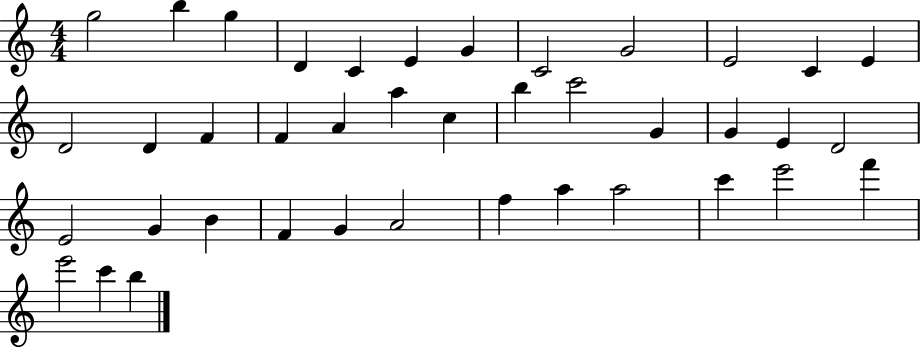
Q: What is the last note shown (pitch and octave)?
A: B5